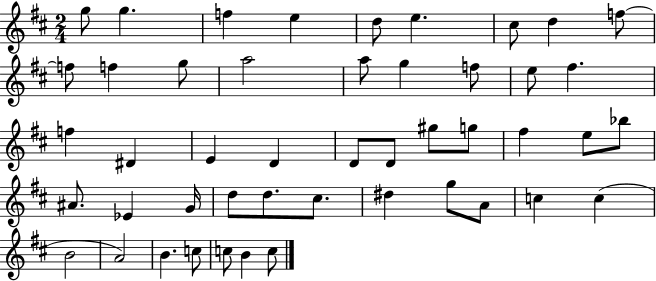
X:1
T:
M:2/4
L:1/8
K:D
g g3 | =f2 e2 | d e3 | c d2 =f- |
=f =f2 g | a4 | a g2 =f | e f3 |
=f2 ^D2 | E2 D2 | D D ^g =g | f2 e _b |
^A3/2 _E2 G/2 | d d3/2 c3/2 | ^d2 g A | =c2 (=c2 |
B4 | A4) | B3 =c | =c B2 =c |]